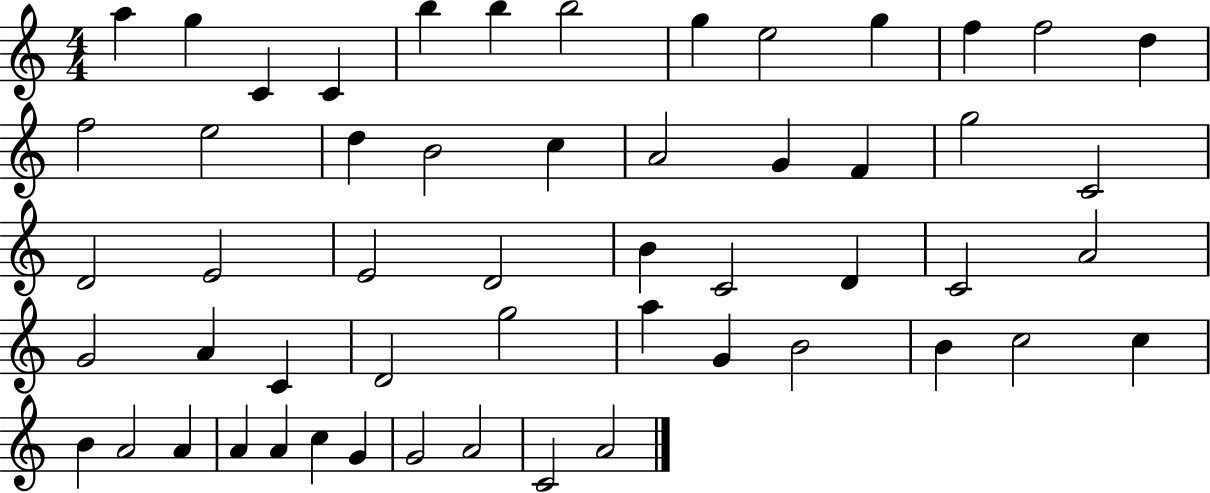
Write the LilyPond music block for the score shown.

{
  \clef treble
  \numericTimeSignature
  \time 4/4
  \key c \major
  a''4 g''4 c'4 c'4 | b''4 b''4 b''2 | g''4 e''2 g''4 | f''4 f''2 d''4 | \break f''2 e''2 | d''4 b'2 c''4 | a'2 g'4 f'4 | g''2 c'2 | \break d'2 e'2 | e'2 d'2 | b'4 c'2 d'4 | c'2 a'2 | \break g'2 a'4 c'4 | d'2 g''2 | a''4 g'4 b'2 | b'4 c''2 c''4 | \break b'4 a'2 a'4 | a'4 a'4 c''4 g'4 | g'2 a'2 | c'2 a'2 | \break \bar "|."
}